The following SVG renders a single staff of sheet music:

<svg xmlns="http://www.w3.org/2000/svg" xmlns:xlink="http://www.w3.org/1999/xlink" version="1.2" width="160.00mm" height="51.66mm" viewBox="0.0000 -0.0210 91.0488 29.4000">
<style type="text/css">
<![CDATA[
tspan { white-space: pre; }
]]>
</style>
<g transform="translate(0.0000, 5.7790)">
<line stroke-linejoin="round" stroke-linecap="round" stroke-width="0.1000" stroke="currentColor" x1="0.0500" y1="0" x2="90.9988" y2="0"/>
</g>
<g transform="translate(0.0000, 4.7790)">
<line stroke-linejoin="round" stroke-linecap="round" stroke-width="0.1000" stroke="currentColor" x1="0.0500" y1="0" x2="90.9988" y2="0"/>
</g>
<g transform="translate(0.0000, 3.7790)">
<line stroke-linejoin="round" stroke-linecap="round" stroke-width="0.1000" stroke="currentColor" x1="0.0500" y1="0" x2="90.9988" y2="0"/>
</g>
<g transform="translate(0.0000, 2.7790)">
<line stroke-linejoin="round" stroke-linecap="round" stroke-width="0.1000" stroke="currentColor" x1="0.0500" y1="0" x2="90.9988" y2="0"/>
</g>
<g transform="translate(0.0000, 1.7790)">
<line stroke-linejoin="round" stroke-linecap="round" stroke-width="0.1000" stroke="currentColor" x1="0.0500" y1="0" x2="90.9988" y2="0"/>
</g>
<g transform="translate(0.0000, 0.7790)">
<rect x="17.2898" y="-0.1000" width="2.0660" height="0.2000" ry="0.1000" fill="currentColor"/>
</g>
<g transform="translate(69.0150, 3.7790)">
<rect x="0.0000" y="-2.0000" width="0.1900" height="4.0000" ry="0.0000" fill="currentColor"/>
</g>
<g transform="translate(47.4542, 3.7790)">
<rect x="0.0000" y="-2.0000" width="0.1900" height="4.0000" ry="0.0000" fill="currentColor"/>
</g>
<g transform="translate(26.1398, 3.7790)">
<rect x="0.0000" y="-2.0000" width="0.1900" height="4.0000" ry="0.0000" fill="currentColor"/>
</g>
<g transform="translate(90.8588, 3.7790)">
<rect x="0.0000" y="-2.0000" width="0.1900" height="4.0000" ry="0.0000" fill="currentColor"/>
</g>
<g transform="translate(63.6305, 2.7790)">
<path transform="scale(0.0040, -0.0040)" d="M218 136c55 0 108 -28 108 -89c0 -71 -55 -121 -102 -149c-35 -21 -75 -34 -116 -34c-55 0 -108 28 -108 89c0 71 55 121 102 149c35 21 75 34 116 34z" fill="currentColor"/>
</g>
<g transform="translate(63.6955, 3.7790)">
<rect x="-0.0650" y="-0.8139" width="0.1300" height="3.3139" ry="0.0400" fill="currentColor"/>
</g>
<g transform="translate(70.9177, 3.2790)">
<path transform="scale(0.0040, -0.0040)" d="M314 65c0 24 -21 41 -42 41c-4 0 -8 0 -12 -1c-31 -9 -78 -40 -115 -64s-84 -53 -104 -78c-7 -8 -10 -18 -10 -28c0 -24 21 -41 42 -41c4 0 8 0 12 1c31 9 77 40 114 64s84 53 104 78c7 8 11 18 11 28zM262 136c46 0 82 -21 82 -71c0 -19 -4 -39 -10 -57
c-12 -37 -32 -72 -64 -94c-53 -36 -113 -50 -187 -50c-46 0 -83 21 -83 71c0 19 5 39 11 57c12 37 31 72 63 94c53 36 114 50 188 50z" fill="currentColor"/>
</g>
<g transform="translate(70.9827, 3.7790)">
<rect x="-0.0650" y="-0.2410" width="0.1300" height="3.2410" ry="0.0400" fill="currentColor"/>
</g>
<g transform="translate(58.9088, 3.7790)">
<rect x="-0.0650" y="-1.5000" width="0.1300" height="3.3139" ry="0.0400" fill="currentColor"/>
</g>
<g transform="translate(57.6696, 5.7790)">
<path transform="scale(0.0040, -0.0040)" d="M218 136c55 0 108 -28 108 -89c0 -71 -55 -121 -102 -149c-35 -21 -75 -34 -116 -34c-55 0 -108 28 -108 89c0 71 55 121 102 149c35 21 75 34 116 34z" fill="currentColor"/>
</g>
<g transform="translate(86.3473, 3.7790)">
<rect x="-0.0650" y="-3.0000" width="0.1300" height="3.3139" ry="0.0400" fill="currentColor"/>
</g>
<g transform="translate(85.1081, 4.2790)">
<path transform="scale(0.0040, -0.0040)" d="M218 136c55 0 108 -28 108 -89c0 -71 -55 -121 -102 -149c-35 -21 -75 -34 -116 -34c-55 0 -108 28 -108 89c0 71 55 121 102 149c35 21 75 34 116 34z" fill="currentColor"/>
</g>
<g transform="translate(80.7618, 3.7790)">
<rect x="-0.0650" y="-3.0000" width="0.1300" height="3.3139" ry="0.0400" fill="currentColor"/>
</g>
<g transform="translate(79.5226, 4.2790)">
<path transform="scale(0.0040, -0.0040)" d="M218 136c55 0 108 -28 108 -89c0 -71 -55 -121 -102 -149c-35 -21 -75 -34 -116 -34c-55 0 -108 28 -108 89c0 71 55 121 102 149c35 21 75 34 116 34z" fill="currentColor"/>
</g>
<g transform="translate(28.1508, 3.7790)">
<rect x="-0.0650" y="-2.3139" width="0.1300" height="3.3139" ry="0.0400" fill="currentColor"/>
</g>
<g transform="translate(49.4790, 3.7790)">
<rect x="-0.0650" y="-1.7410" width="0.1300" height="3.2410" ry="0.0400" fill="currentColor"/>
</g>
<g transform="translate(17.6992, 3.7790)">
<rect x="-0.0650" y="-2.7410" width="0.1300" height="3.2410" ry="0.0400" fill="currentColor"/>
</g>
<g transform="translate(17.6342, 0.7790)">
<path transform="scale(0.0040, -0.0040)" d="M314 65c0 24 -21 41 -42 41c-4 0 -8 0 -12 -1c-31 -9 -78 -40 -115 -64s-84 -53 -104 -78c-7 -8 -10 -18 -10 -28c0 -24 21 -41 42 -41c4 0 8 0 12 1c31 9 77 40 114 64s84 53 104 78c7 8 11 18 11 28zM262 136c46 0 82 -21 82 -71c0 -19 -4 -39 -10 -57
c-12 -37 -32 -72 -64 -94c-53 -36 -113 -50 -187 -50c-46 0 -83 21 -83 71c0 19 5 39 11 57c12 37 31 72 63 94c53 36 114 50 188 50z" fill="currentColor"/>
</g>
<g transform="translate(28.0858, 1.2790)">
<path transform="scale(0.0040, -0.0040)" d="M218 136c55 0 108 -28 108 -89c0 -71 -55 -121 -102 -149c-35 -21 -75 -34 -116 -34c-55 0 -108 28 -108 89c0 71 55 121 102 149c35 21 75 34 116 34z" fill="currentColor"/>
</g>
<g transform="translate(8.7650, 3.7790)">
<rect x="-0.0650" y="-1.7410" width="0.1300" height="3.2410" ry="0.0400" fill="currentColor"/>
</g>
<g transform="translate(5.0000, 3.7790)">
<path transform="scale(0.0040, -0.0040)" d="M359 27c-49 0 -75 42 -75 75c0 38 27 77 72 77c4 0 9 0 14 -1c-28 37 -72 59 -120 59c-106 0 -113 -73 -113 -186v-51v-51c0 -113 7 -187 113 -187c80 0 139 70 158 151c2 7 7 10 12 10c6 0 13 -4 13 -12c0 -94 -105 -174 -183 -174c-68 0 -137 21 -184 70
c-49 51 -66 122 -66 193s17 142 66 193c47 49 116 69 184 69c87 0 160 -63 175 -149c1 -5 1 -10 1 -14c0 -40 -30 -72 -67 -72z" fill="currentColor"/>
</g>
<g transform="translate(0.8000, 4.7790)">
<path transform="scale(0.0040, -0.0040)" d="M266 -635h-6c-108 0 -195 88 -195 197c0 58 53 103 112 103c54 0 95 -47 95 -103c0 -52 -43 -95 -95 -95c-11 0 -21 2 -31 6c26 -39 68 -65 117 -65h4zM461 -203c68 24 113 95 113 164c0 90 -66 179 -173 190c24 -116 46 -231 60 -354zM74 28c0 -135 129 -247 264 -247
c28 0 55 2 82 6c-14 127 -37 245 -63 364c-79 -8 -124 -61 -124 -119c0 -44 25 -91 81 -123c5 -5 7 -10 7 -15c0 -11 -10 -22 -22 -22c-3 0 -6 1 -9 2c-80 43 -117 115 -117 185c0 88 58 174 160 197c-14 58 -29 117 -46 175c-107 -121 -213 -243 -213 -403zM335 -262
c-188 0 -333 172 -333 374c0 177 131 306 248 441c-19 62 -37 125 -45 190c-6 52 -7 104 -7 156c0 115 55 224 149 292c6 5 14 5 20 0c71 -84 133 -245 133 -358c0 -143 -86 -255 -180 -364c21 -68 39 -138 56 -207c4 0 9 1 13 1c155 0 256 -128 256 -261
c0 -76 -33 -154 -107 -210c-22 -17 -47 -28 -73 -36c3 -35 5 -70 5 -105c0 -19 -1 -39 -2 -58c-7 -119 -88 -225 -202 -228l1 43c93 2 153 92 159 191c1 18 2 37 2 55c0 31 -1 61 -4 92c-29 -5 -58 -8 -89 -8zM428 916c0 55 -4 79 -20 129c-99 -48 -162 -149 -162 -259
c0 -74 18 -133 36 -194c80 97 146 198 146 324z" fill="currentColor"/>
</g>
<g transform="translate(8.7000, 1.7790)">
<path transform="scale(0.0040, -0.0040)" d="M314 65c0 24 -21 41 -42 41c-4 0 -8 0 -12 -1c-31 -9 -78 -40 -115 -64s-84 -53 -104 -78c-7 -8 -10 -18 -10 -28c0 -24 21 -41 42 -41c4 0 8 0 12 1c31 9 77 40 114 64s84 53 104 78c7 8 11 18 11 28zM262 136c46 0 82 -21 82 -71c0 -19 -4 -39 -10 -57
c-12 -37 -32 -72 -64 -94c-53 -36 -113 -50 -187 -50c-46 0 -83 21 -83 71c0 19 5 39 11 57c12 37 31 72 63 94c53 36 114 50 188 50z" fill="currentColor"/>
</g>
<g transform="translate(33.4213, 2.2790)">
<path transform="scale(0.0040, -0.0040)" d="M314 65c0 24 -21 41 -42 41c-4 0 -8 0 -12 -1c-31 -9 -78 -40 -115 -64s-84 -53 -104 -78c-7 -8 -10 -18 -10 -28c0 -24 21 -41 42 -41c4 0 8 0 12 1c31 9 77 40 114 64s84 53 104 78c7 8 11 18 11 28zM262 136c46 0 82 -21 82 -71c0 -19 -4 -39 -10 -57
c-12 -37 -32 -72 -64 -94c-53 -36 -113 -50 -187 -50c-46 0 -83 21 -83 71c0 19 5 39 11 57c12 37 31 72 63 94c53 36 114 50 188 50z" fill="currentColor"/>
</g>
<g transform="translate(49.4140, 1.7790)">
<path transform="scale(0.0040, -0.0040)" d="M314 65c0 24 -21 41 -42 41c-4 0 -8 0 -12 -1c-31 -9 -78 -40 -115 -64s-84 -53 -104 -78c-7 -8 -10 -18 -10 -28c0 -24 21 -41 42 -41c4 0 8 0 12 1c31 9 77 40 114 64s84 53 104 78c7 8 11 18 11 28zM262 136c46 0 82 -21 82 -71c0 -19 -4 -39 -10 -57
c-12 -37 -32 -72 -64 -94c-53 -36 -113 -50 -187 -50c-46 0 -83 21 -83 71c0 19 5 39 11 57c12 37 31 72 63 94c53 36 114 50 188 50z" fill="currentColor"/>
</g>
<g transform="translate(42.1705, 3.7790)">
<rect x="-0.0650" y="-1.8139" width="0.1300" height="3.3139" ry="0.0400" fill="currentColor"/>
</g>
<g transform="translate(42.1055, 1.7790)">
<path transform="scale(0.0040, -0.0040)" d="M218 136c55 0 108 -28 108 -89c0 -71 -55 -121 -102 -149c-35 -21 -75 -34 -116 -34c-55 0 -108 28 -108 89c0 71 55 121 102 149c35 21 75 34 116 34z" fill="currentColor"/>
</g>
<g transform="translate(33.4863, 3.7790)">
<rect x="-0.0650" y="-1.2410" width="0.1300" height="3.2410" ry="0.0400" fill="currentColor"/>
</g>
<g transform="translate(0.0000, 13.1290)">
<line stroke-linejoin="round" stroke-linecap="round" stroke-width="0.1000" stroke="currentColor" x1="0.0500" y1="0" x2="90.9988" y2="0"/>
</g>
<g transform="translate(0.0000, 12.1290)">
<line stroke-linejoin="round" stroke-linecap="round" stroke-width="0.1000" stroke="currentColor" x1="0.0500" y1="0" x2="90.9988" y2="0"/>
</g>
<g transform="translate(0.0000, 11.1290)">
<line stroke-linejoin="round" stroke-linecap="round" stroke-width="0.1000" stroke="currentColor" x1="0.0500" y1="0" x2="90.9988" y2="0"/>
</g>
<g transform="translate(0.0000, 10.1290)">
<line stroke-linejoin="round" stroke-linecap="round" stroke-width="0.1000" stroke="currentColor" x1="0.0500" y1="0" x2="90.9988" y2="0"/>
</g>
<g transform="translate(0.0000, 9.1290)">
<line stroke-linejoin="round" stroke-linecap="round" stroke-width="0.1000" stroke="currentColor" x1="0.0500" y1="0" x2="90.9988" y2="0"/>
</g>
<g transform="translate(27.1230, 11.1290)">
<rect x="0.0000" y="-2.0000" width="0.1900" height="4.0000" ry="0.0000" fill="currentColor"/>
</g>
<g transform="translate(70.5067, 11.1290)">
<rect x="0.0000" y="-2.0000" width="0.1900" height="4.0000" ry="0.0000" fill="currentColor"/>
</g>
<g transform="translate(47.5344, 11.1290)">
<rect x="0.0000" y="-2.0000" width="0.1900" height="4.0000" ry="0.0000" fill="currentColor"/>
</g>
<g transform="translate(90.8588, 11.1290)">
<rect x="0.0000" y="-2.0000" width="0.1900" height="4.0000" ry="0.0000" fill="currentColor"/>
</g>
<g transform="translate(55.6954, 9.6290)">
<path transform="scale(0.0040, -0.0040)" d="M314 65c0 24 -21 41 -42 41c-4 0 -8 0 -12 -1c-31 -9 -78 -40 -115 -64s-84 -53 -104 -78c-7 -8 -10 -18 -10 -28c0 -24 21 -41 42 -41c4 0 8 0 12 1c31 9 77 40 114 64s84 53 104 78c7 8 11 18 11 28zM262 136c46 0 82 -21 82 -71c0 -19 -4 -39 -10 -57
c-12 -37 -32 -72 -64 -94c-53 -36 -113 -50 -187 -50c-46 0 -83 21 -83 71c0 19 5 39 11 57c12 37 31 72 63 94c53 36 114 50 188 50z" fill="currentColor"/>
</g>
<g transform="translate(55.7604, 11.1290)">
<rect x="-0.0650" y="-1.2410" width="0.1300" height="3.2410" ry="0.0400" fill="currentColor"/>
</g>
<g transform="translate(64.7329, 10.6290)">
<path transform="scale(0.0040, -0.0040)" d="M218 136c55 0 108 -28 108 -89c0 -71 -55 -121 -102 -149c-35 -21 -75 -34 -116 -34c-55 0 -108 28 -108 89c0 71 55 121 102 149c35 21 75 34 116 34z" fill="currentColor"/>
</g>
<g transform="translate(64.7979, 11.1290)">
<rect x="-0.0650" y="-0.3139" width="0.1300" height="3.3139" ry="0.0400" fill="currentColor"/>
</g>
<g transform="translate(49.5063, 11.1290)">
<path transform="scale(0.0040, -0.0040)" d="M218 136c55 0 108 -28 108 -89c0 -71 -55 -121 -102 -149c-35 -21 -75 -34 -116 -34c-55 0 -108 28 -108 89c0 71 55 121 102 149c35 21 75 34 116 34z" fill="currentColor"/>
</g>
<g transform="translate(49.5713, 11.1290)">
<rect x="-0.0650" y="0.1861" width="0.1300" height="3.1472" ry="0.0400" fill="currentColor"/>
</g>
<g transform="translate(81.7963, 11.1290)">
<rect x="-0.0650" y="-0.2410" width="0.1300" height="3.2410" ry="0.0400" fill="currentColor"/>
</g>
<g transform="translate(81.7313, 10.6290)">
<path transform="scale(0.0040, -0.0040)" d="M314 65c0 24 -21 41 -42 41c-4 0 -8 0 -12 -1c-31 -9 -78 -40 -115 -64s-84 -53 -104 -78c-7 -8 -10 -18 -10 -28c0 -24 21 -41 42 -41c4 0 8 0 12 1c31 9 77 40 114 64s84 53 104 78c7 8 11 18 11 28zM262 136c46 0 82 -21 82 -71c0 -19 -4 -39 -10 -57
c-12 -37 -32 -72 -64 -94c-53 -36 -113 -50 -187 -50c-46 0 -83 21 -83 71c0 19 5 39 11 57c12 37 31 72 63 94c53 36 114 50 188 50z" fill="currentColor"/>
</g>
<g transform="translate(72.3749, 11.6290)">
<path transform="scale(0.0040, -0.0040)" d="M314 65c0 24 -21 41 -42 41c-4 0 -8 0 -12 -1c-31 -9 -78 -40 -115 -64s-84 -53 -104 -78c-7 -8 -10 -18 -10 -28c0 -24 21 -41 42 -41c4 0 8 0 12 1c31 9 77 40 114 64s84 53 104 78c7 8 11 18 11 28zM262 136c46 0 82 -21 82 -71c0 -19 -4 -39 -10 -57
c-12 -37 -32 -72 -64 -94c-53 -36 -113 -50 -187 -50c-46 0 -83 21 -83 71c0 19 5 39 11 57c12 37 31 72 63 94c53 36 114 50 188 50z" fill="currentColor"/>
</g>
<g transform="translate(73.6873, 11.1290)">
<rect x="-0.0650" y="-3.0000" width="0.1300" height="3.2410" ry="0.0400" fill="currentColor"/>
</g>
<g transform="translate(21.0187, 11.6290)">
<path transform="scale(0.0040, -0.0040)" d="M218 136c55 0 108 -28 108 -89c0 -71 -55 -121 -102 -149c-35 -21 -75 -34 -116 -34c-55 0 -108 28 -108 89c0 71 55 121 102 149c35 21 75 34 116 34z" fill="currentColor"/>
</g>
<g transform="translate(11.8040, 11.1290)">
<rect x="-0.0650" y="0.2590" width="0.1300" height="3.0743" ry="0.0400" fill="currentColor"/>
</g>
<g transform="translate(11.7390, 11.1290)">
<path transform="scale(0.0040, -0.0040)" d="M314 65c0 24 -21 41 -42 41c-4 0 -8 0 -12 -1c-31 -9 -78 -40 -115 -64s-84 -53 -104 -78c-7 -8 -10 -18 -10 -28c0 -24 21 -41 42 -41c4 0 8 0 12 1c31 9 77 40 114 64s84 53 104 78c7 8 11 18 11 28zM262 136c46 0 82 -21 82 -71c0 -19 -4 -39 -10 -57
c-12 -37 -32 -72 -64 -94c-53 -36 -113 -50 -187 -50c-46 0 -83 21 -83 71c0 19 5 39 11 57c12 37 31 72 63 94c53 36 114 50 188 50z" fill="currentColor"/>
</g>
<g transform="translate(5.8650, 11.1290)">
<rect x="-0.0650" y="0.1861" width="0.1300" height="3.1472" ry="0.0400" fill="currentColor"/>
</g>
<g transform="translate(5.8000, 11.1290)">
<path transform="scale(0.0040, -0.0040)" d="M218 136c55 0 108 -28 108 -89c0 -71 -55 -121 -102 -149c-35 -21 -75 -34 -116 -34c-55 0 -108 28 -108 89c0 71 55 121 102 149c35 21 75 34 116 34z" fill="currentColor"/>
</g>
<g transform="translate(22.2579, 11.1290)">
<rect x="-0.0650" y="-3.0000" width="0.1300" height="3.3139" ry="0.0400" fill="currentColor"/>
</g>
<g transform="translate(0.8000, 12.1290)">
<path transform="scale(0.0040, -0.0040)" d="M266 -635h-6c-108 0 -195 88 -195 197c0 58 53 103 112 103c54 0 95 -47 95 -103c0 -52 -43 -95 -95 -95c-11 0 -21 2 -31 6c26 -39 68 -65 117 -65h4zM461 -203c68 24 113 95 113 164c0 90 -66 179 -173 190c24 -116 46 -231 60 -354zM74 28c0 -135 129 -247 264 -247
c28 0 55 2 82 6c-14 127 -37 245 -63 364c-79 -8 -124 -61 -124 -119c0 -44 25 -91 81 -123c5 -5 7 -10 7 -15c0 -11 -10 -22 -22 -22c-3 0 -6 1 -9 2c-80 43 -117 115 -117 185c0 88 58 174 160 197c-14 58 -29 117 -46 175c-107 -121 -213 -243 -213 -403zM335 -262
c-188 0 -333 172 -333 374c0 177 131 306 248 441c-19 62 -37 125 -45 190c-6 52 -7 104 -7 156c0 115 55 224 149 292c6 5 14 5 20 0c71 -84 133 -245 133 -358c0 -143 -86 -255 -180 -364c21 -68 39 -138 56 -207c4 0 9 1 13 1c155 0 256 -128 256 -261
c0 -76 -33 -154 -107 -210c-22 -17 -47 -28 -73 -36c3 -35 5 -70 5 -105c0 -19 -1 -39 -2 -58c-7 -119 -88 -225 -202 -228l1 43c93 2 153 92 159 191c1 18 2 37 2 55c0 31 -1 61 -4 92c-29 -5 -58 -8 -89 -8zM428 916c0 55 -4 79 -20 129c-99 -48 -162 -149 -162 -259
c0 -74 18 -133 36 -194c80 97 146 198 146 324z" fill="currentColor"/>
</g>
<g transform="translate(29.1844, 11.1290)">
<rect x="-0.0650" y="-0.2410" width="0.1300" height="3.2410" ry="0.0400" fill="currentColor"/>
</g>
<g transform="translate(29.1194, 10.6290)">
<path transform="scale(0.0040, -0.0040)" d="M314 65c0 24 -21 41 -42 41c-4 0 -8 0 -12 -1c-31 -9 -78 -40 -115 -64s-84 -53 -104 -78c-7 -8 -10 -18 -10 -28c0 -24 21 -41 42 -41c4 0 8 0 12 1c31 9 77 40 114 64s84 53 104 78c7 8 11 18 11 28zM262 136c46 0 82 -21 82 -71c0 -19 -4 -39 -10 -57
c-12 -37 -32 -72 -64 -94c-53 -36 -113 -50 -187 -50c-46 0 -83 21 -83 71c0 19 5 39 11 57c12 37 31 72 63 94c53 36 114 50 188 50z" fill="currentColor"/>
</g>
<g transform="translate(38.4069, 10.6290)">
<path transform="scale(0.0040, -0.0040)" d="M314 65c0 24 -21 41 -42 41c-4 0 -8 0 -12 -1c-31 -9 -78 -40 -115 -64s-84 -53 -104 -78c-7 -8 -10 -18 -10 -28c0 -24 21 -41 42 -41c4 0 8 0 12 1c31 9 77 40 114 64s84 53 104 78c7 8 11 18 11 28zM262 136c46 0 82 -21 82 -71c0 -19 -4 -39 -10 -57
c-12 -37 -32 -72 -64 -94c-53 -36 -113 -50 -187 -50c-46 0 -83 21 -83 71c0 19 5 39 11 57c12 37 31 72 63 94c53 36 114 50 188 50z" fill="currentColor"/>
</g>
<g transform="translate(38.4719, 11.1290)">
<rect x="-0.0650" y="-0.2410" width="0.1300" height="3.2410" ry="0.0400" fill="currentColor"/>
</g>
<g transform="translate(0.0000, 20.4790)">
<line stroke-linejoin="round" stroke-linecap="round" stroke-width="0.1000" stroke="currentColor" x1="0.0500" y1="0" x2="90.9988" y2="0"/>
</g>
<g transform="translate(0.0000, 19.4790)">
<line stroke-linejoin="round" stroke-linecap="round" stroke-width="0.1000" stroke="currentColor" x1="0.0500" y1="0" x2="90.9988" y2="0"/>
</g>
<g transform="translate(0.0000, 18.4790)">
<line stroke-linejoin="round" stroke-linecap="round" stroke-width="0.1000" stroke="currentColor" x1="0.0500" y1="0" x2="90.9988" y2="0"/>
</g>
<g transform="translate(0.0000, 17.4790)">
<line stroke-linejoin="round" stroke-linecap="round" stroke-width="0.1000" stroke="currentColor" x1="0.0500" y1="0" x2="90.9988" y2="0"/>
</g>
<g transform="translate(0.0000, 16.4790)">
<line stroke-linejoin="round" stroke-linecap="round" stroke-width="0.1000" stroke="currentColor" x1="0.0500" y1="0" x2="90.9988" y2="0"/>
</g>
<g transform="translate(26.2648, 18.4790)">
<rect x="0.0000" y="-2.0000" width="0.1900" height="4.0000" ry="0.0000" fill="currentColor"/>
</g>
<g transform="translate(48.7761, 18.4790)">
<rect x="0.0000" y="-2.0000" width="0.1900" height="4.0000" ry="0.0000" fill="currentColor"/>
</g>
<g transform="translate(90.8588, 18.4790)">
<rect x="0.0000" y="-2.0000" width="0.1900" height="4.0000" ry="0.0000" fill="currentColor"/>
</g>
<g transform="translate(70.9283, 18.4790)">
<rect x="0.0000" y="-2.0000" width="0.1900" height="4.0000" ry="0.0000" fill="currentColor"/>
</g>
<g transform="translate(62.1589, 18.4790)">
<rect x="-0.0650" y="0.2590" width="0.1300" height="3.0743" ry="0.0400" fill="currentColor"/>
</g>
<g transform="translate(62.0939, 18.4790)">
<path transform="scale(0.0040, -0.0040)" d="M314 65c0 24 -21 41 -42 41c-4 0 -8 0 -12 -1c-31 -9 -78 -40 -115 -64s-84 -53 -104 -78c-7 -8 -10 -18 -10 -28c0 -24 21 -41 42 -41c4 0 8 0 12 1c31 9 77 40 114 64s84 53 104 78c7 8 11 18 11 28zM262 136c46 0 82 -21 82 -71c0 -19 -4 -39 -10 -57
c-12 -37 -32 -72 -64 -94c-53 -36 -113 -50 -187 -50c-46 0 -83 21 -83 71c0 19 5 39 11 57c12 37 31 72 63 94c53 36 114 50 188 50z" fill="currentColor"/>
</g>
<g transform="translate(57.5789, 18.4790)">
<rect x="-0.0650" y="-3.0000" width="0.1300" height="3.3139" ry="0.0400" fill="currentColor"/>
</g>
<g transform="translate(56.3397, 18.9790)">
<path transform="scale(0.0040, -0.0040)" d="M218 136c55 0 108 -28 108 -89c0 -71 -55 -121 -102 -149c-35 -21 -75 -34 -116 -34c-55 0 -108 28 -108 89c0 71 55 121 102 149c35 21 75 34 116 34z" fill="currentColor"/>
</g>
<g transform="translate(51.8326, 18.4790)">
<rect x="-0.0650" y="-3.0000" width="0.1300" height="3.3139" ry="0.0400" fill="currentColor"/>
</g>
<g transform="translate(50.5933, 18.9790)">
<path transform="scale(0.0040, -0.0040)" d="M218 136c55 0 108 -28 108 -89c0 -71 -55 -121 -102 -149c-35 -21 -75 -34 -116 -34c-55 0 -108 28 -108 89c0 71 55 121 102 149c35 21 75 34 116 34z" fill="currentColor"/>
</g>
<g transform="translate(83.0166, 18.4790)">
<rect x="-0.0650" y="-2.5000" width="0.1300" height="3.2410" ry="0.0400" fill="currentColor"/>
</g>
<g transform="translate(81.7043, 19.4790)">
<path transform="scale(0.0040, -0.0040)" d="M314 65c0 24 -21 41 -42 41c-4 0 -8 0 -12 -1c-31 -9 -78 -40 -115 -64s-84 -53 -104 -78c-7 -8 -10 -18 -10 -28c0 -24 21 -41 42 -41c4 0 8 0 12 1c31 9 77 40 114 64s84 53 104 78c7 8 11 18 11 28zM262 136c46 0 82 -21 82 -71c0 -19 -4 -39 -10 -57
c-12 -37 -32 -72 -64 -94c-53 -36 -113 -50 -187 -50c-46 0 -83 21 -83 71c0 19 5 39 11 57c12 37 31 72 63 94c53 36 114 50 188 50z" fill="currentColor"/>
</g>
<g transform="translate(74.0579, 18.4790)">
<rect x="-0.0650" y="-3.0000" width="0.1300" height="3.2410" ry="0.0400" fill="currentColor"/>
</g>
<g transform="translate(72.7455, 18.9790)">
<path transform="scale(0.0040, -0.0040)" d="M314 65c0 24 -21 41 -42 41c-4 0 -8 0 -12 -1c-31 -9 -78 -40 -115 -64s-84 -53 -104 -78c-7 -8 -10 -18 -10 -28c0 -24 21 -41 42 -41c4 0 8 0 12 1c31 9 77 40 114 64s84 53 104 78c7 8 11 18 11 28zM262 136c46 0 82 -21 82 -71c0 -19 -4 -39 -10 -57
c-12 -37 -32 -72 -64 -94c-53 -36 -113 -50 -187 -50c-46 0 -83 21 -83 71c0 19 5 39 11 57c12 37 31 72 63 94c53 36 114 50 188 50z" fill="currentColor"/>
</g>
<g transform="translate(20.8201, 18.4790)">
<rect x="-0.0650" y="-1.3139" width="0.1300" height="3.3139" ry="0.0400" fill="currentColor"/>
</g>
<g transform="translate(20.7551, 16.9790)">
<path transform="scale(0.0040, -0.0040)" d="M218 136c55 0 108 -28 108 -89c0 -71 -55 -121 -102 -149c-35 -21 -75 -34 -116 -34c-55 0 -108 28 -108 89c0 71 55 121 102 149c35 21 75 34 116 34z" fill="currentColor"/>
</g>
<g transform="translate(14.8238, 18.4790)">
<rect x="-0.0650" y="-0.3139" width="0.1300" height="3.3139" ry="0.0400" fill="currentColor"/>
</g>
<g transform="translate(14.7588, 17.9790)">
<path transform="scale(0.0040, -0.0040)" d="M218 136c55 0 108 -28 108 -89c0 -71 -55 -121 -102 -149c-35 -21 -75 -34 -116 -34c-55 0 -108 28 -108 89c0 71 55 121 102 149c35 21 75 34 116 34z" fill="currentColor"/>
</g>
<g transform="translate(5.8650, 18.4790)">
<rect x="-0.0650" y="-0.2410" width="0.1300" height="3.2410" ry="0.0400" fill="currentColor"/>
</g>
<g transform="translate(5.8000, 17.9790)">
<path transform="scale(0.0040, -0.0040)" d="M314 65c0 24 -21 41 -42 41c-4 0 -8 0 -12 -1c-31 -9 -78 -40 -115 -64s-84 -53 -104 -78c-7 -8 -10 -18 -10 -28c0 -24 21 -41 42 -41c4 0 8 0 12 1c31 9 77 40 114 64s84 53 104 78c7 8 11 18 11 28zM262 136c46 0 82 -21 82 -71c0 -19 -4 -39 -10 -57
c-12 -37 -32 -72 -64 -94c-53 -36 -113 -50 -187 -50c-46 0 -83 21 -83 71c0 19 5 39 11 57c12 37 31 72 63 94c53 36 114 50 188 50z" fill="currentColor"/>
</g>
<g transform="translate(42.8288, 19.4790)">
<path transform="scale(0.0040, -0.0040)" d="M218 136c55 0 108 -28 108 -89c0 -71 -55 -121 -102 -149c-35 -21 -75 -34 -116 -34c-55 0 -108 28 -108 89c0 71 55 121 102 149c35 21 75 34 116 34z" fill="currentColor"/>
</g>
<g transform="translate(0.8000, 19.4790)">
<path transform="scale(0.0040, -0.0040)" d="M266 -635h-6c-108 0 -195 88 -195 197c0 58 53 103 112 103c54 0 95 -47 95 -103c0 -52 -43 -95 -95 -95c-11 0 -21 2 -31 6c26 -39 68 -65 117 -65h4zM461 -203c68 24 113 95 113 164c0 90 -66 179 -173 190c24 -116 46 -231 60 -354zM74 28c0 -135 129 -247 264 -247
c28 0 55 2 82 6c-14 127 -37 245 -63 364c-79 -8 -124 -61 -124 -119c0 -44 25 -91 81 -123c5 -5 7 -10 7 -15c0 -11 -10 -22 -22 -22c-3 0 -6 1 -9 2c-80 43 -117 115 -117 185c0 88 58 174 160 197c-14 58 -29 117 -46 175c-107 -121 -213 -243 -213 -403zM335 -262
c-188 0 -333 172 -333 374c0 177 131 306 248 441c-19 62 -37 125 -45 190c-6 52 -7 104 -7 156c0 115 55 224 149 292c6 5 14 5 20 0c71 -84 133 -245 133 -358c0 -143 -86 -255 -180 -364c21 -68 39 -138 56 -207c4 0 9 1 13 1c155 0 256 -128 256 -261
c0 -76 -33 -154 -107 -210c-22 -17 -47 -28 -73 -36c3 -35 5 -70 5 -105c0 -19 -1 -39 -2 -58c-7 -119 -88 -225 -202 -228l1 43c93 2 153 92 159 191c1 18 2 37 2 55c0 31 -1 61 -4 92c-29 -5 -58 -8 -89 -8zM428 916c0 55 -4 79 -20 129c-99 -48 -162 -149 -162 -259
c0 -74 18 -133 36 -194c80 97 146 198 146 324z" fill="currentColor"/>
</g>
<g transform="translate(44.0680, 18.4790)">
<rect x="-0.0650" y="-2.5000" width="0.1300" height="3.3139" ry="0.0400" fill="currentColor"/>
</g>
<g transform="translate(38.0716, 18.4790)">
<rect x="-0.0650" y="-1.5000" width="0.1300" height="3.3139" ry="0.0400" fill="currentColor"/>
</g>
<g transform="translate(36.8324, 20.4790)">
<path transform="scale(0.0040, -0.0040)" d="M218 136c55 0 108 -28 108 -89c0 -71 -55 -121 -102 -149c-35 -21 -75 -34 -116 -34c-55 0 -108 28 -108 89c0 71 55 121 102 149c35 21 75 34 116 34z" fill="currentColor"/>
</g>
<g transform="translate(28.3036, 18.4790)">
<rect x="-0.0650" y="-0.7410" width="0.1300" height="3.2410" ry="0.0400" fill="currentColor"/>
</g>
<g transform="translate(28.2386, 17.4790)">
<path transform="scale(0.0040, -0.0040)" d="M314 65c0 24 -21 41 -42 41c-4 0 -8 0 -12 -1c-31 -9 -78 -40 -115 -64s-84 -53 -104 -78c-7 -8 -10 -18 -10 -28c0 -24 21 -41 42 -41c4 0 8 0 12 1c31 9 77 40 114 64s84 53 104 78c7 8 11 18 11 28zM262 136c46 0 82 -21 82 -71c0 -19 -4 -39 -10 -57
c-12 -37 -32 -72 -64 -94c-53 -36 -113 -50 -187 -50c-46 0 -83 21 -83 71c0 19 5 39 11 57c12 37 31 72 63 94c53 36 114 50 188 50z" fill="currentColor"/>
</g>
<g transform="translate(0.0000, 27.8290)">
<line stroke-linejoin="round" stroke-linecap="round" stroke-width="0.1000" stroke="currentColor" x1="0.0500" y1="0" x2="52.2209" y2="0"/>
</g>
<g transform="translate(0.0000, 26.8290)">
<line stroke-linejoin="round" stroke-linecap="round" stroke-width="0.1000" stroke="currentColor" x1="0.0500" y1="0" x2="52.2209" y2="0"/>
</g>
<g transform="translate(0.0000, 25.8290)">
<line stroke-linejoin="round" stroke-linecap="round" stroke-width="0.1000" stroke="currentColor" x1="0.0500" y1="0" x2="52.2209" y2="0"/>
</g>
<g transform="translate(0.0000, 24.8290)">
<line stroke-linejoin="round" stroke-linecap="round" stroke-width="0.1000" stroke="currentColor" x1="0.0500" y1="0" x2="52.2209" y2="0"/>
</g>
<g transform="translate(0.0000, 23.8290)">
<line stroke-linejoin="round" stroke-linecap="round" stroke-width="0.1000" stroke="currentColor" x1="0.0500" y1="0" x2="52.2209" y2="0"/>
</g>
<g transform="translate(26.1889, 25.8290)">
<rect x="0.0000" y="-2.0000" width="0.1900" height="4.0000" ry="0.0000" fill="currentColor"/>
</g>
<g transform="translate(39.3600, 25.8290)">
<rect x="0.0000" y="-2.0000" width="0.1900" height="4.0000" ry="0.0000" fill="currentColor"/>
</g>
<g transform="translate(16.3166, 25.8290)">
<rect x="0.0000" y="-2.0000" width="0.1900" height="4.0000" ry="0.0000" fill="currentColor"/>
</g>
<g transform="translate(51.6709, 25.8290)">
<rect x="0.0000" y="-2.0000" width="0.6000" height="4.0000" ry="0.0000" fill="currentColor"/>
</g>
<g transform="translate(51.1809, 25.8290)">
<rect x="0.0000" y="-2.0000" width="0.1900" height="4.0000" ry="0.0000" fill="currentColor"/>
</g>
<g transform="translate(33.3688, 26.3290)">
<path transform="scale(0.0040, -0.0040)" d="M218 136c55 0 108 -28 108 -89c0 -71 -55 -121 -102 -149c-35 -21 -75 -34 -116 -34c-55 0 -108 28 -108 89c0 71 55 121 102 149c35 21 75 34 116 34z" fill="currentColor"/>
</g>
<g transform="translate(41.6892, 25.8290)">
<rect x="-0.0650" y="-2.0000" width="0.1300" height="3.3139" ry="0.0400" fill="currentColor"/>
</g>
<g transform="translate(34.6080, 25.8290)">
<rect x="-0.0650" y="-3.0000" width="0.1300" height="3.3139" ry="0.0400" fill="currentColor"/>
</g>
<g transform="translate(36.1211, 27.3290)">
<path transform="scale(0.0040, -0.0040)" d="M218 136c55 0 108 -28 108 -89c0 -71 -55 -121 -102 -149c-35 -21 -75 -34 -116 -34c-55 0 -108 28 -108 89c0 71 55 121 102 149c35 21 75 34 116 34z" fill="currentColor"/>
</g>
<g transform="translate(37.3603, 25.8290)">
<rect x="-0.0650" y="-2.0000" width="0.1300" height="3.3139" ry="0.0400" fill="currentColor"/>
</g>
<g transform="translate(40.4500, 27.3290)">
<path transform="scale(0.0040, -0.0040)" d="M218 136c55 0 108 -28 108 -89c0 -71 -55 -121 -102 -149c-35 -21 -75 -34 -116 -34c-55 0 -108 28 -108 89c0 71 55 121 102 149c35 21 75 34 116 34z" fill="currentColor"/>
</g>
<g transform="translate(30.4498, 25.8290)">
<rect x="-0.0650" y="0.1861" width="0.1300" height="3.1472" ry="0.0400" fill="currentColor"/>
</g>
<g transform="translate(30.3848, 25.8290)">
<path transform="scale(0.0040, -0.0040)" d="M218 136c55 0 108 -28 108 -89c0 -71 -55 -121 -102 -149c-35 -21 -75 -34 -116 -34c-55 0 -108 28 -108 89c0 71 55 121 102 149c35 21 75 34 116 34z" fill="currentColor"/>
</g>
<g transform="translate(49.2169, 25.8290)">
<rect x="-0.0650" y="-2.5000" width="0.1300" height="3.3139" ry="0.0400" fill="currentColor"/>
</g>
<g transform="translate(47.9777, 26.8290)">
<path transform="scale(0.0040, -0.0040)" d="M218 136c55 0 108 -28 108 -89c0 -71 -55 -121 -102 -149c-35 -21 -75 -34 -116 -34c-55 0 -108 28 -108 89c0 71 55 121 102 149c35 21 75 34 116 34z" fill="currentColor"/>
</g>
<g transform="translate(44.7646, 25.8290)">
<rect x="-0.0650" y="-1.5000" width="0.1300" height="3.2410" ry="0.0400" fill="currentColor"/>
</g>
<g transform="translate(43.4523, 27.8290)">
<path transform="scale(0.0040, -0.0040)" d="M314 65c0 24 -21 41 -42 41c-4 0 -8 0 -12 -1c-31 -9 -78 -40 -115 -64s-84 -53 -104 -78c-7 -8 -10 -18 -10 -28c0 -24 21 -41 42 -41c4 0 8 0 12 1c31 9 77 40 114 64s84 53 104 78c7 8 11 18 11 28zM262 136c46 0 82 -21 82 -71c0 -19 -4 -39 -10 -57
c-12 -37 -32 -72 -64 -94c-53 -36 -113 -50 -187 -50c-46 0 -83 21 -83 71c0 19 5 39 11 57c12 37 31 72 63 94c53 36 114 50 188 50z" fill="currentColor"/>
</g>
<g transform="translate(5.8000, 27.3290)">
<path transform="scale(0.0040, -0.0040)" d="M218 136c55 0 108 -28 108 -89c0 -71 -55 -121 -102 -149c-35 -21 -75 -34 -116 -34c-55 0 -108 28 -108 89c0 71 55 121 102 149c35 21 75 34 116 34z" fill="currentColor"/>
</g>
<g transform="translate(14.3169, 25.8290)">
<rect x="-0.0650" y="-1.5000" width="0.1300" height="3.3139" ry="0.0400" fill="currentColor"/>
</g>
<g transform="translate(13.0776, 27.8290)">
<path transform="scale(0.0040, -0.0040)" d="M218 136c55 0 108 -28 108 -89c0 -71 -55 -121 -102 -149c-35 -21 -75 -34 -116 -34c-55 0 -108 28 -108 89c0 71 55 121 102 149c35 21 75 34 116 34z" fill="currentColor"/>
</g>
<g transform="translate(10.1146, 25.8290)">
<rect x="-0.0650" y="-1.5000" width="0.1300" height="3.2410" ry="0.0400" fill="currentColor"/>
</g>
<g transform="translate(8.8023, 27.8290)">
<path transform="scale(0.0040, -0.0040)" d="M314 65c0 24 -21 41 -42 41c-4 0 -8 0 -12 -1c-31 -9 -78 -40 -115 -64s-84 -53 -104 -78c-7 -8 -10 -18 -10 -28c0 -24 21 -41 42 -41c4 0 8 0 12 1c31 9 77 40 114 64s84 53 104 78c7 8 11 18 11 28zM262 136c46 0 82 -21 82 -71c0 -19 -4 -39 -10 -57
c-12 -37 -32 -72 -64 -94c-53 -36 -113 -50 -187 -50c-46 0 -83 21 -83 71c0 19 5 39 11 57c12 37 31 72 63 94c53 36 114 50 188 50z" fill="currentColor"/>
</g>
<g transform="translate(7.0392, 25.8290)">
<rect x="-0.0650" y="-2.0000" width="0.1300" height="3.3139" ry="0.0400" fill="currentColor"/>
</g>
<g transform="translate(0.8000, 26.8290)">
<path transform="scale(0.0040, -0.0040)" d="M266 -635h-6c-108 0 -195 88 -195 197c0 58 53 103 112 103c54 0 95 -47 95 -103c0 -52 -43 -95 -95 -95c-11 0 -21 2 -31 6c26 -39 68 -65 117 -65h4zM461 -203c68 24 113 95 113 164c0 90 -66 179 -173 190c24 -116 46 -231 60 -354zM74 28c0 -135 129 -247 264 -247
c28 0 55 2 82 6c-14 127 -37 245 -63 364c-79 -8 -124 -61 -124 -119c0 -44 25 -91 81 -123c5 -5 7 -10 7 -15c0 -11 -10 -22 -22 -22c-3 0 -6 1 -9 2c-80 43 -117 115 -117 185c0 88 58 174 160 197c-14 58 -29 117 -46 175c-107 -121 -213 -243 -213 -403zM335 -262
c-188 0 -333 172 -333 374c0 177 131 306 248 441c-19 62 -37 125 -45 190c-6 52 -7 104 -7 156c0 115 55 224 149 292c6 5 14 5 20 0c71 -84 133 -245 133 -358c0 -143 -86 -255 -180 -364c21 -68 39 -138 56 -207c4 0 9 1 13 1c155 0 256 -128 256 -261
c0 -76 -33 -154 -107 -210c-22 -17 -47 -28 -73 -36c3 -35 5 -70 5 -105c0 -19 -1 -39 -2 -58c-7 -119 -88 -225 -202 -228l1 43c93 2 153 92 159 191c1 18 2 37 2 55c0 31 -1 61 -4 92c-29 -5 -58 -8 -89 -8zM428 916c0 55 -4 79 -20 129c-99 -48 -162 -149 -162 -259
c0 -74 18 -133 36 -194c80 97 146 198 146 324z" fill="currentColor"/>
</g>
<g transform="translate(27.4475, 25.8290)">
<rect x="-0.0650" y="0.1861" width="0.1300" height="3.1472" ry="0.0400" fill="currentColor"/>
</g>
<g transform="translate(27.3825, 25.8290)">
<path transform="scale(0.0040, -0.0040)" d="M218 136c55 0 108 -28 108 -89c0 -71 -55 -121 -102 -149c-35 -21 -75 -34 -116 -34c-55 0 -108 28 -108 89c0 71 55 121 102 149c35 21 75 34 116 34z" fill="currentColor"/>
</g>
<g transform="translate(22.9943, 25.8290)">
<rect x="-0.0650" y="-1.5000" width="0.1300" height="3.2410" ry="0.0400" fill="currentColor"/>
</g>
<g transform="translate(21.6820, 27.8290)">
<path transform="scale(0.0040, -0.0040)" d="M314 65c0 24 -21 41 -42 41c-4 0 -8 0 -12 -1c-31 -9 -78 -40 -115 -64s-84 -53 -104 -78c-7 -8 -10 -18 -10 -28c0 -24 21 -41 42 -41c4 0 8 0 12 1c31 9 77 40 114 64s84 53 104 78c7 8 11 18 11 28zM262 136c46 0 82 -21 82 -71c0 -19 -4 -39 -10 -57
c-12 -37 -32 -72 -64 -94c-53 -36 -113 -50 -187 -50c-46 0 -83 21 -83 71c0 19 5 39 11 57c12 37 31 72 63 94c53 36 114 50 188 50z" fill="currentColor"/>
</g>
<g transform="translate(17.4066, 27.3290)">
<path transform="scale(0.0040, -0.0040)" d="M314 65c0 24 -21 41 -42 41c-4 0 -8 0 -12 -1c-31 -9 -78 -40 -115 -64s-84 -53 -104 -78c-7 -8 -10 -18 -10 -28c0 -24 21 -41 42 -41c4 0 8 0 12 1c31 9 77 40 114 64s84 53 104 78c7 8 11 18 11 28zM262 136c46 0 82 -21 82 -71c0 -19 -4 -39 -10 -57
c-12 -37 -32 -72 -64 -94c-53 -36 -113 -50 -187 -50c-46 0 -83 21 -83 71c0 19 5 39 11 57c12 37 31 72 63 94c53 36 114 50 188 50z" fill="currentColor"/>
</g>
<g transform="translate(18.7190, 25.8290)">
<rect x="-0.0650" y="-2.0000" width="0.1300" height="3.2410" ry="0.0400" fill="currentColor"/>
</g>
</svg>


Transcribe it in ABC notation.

X:1
T:
M:C
L:1/8
K:C
f4 a4 | g2 e4 f2 | f4 E2 d2 | c4 A2 A2 |
B2 B4 A2 | c4 c4 | B2 e4 c2 | A4 c4 |
c4 c2 e2 | d4 E2 G2 | A2 A2 B4 | A4 G4 |
F2 E4 E2 | F4 E4 | B2 B2 A2 F2 | F2 E4 G2 |]